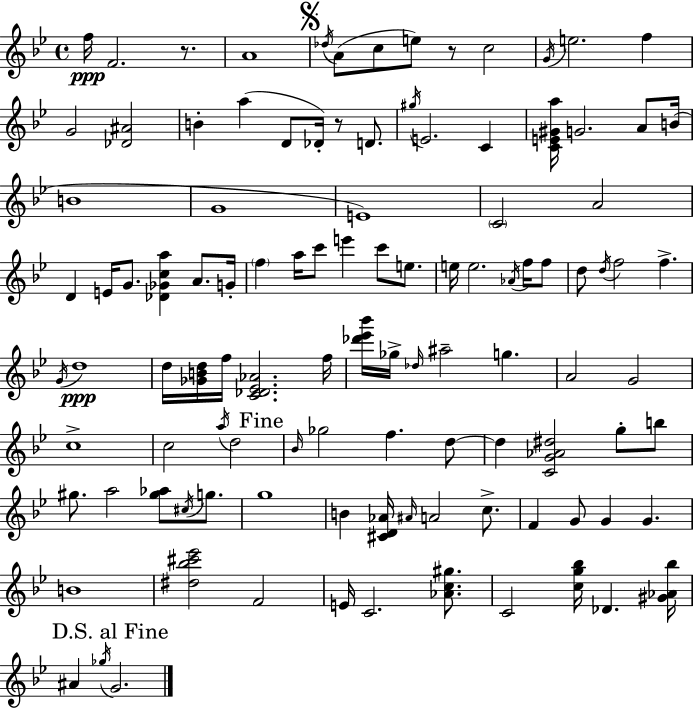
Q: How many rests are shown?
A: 3